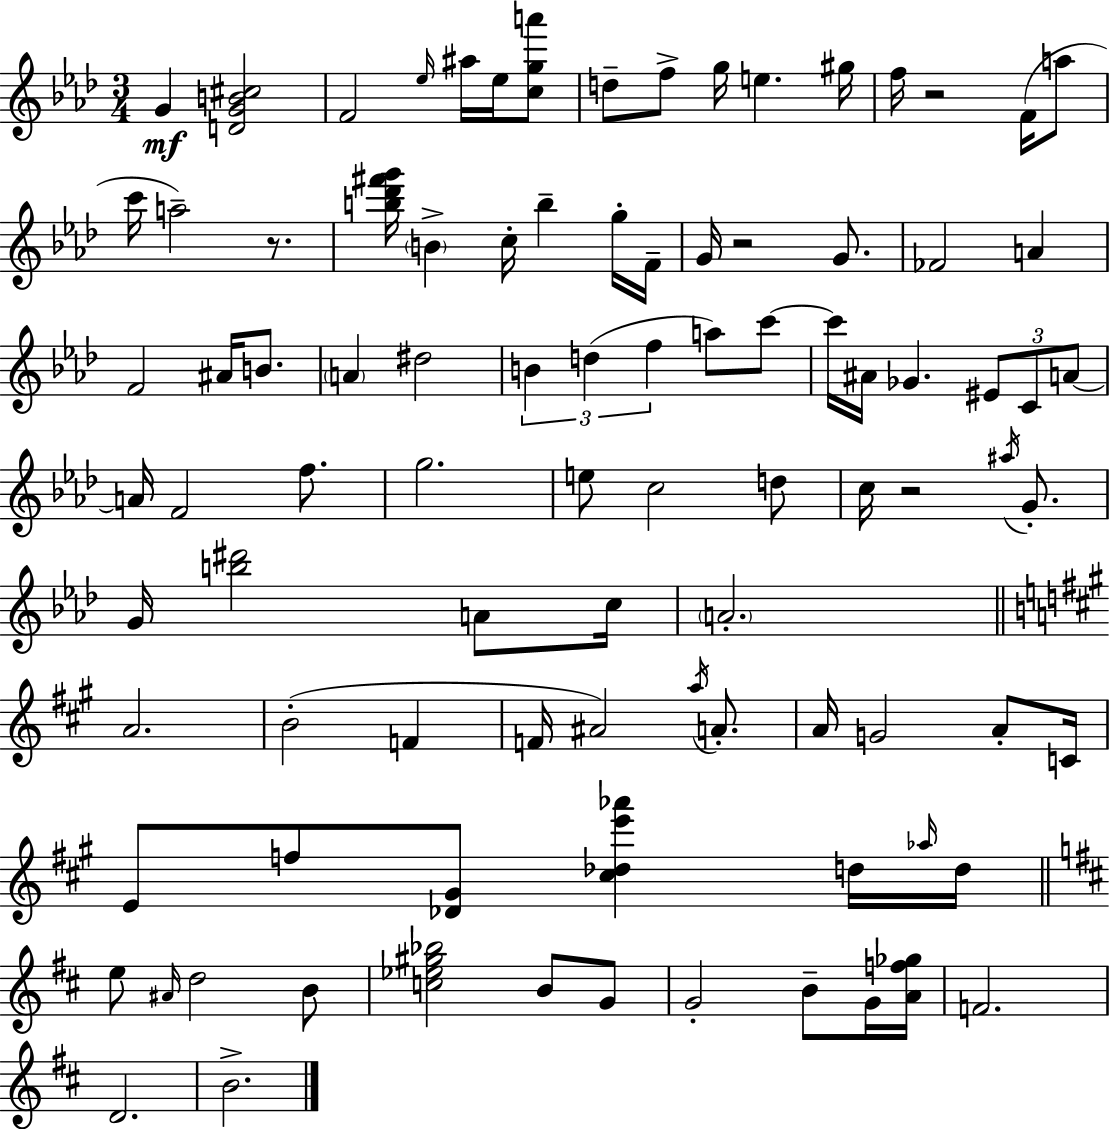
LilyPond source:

{
  \clef treble
  \numericTimeSignature
  \time 3/4
  \key f \minor
  g'4\mf <d' g' b' cis''>2 | f'2 \grace { ees''16 } ais''16 ees''16 <c'' g'' a'''>8 | d''8-- f''8-> g''16 e''4. gis''16 | f''16 r2 f'16( a''8 | \break c'''16 a''2--) r8. | <b'' des''' fis''' g'''>16 \parenthesize b'4-> c''16-. b''4-- g''16-. f'16-- | g'16 r2 g'8. | fes'2 a'4 | \break f'2 ais'16 b'8. | \parenthesize a'4 dis''2 | \tuplet 3/2 { b'4 d''4( f''4 } a''8) c'''8~ | c'''16 ais'16 ges'4. \tuplet 3/2 { eis'8 c'8 a'8~ } | \break a'16 f'2 f''8. | g''2. | e''8 c''2 d''8 | c''16 r2 \acciaccatura { ais''16 } g'8.-. | \break g'16 <b'' dis'''>2 a'8 c''16 | \parenthesize a'2.-. | \bar "||" \break \key a \major a'2. | b'2-.( f'4 | f'16 ais'2) \acciaccatura { a''16 } a'8.-. | a'16 g'2 a'8-. c'16 | \break e'8 f''8 <des' gis'>8 <cis'' des'' e''' aes'''>4 d''16 \grace { aes''16 } d''16 | \bar "||" \break \key d \major e''8 \grace { ais'16 } d''2 b'8 | <c'' ees'' gis'' bes''>2 b'8 g'8 | g'2-. b'8-- g'16 <a' f'' ges''>16 | f'2. | \break d'2. | b'2.-> | \bar "|."
}